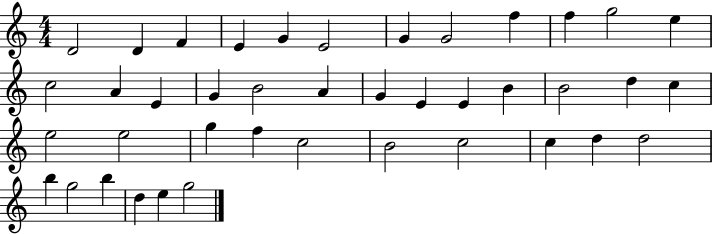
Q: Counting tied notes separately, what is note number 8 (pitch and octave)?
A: G4